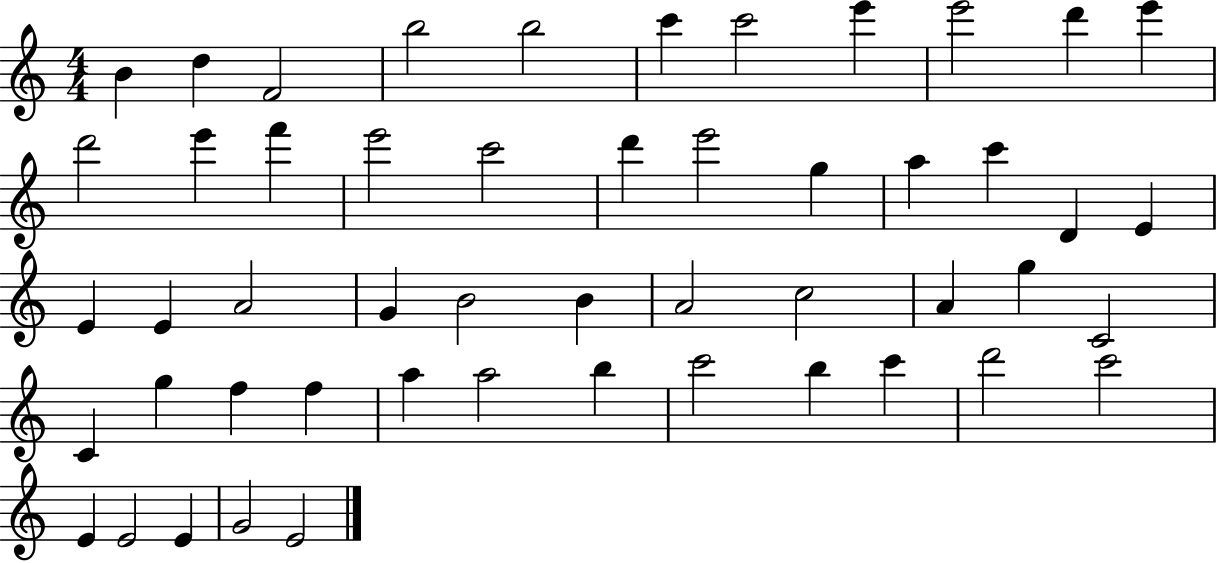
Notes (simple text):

B4/q D5/q F4/h B5/h B5/h C6/q C6/h E6/q E6/h D6/q E6/q D6/h E6/q F6/q E6/h C6/h D6/q E6/h G5/q A5/q C6/q D4/q E4/q E4/q E4/q A4/h G4/q B4/h B4/q A4/h C5/h A4/q G5/q C4/h C4/q G5/q F5/q F5/q A5/q A5/h B5/q C6/h B5/q C6/q D6/h C6/h E4/q E4/h E4/q G4/h E4/h